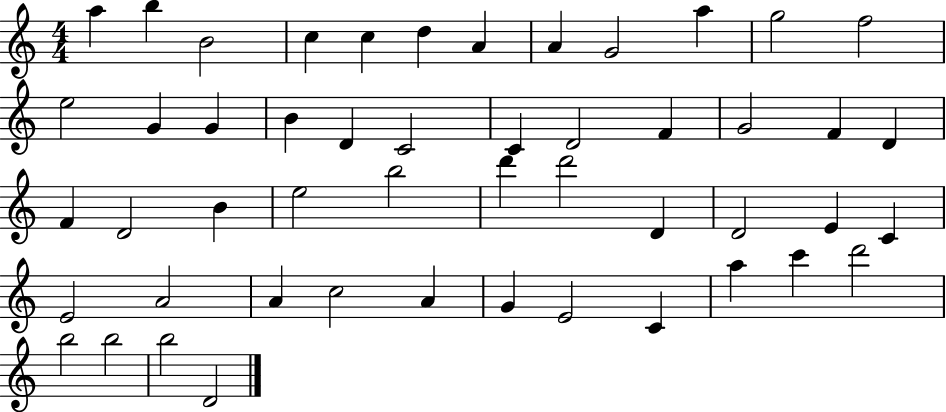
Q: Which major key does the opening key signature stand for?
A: C major